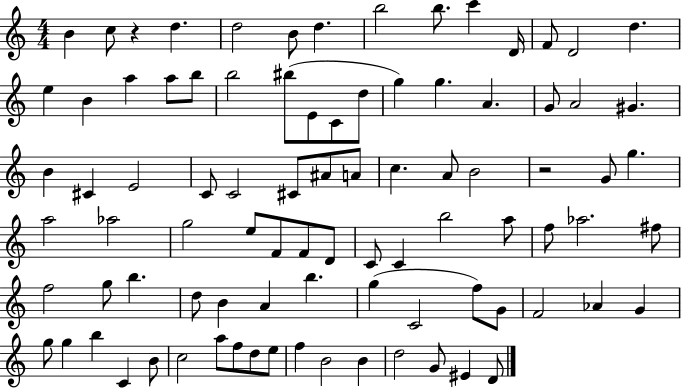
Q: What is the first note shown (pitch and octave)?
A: B4